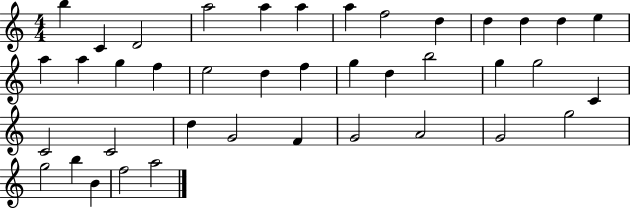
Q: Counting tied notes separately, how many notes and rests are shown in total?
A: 40